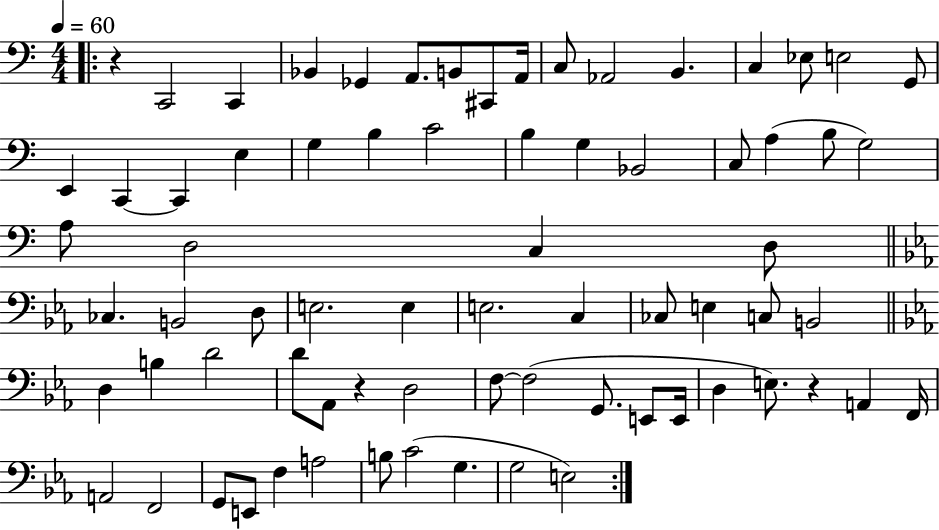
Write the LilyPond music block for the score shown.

{
  \clef bass
  \numericTimeSignature
  \time 4/4
  \key c \major
  \tempo 4 = 60
  \repeat volta 2 { \bar ".|:" r4 c,2 c,4 | bes,4 ges,4 a,8. b,8 cis,8 a,16 | c8 aes,2 b,4. | c4 ees8 e2 g,8 | \break e,4 c,4~ c,4 e4 | g4 b4 c'2 | b4 g4 bes,2 | c8 a4( b8 g2) | \break a8 d2 c4 d8 | \bar "||" \break \key ees \major ces4. b,2 d8 | e2. e4 | e2. c4 | ces8 e4 c8 b,2 | \break \bar "||" \break \key c \minor d4 b4 d'2 | d'8 aes,8 r4 d2 | f8~ f2( g,8. e,8 e,16 | d4 e8.) r4 a,4 f,16 | \break a,2 f,2 | g,8 e,8 f4 a2 | b8 c'2( g4. | g2 e2) | \break }
}